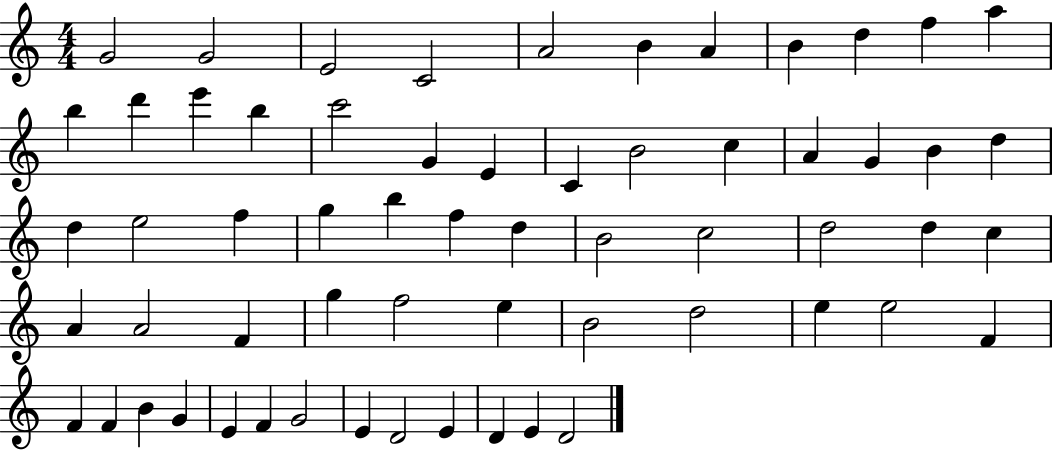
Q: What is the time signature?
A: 4/4